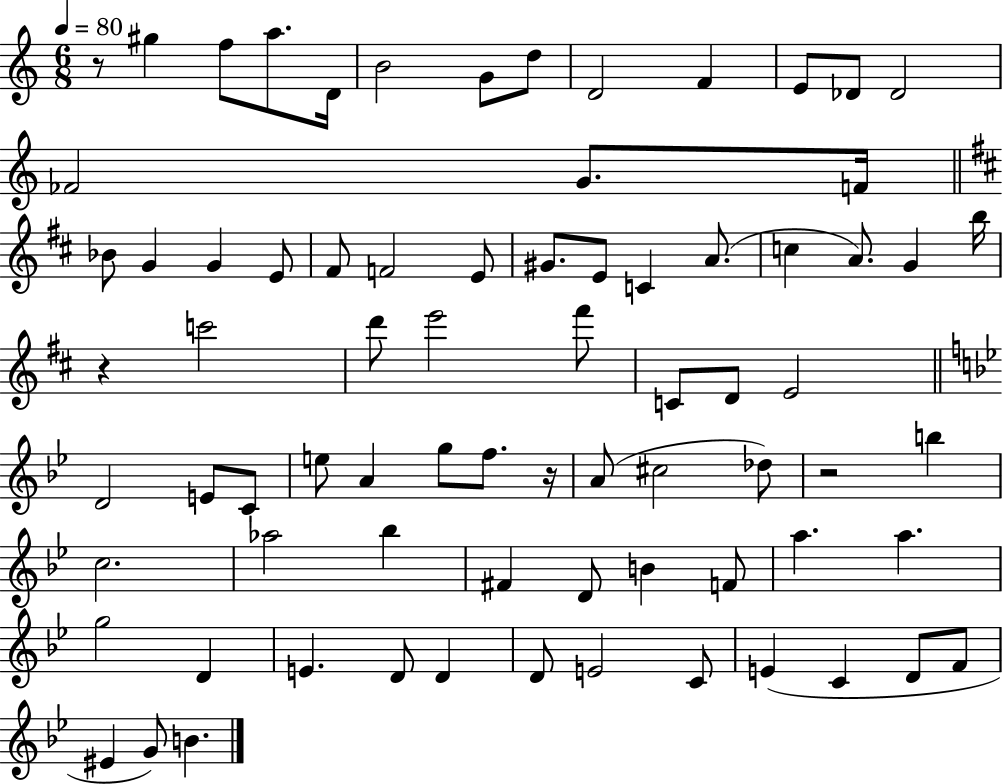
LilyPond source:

{
  \clef treble
  \numericTimeSignature
  \time 6/8
  \key c \major
  \tempo 4 = 80
  r8 gis''4 f''8 a''8. d'16 | b'2 g'8 d''8 | d'2 f'4 | e'8 des'8 des'2 | \break fes'2 g'8. f'16 | \bar "||" \break \key b \minor bes'8 g'4 g'4 e'8 | fis'8 f'2 e'8 | gis'8. e'8 c'4 a'8.( | c''4 a'8.) g'4 b''16 | \break r4 c'''2 | d'''8 e'''2 fis'''8 | c'8 d'8 e'2 | \bar "||" \break \key bes \major d'2 e'8 c'8 | e''8 a'4 g''8 f''8. r16 | a'8( cis''2 des''8) | r2 b''4 | \break c''2. | aes''2 bes''4 | fis'4 d'8 b'4 f'8 | a''4. a''4. | \break g''2 d'4 | e'4. d'8 d'4 | d'8 e'2 c'8 | e'4( c'4 d'8 f'8 | \break eis'4 g'8) b'4. | \bar "|."
}